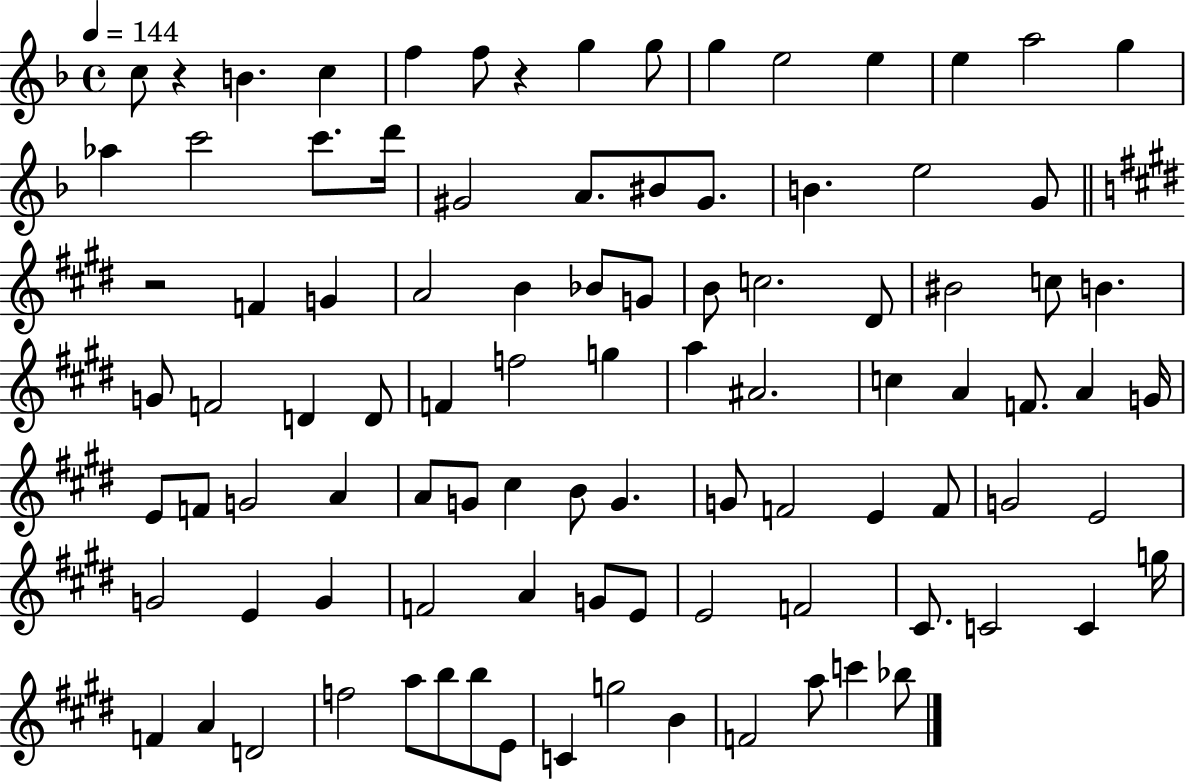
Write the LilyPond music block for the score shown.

{
  \clef treble
  \time 4/4
  \defaultTimeSignature
  \key f \major
  \tempo 4 = 144
  c''8 r4 b'4. c''4 | f''4 f''8 r4 g''4 g''8 | g''4 e''2 e''4 | e''4 a''2 g''4 | \break aes''4 c'''2 c'''8. d'''16 | gis'2 a'8. bis'8 gis'8. | b'4. e''2 g'8 | \bar "||" \break \key e \major r2 f'4 g'4 | a'2 b'4 bes'8 g'8 | b'8 c''2. dis'8 | bis'2 c''8 b'4. | \break g'8 f'2 d'4 d'8 | f'4 f''2 g''4 | a''4 ais'2. | c''4 a'4 f'8. a'4 g'16 | \break e'8 f'8 g'2 a'4 | a'8 g'8 cis''4 b'8 g'4. | g'8 f'2 e'4 f'8 | g'2 e'2 | \break g'2 e'4 g'4 | f'2 a'4 g'8 e'8 | e'2 f'2 | cis'8. c'2 c'4 g''16 | \break f'4 a'4 d'2 | f''2 a''8 b''8 b''8 e'8 | c'4 g''2 b'4 | f'2 a''8 c'''4 bes''8 | \break \bar "|."
}